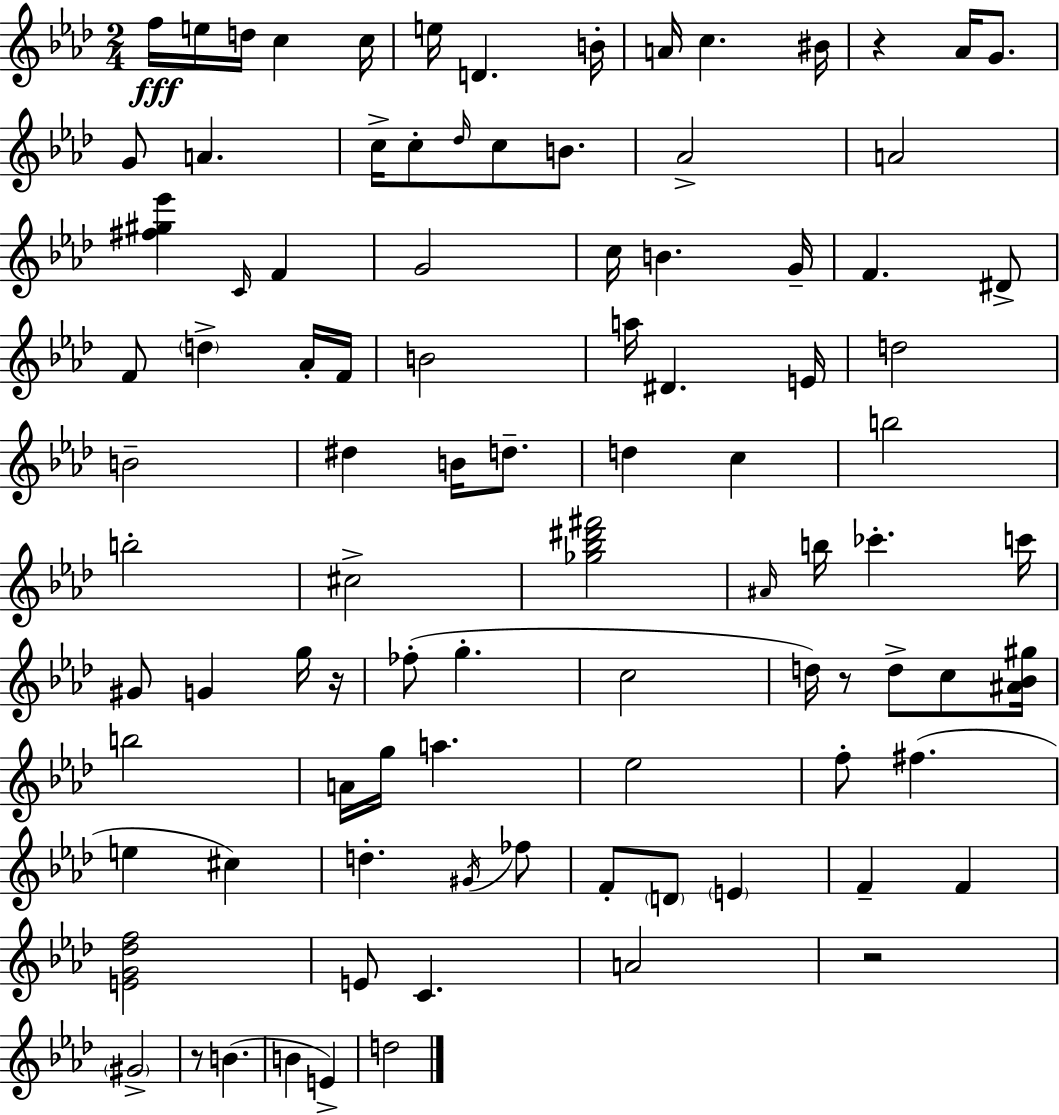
F5/s E5/s D5/s C5/q C5/s E5/s D4/q. B4/s A4/s C5/q. B#4/s R/q Ab4/s G4/e. G4/e A4/q. C5/s C5/e {Db5/s} C5/e B4/e. Ab4/h A4/h [F#5,G#5,Eb6]/q {C4/s} F4/q G4/h C5/s B4/q. G4/s F4/q. D#4/e F4/e D5/q Ab4/s F4/s B4/h A5/s D#4/q. E4/s D5/h B4/h D#5/q B4/s D5/e. D5/q C5/q B5/h B5/h C#5/h [Gb5,Bb5,D#6,F#6]/h {A#4/s} B5/s Cb6/q. C6/s G#4/e G4/q G5/s R/s Fb5/e G5/q. C5/h D5/s R/e D5/e C5/e [A#4,Bb4,G#5]/s B5/h A4/s G5/s A5/q. Eb5/h F5/e F#5/q. E5/q C#5/q D5/q. {G#4/s} Fb5/e F4/e D4/e E4/q F4/q F4/q [E4,G4,Db5,F5]/h E4/e C4/q. A4/h R/h G#4/h R/e B4/q. B4/q E4/q D5/h